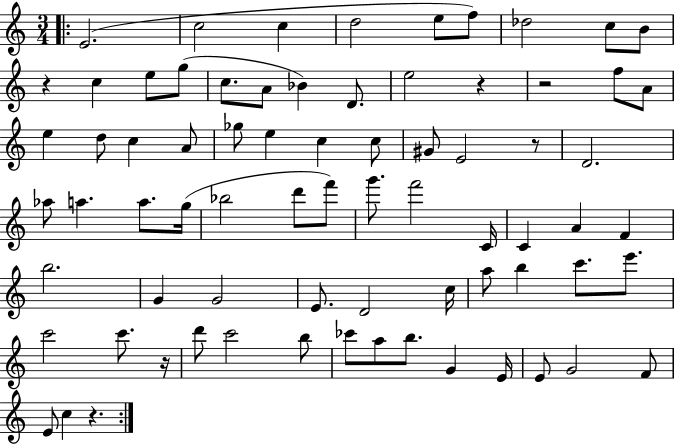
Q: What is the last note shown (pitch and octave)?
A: C5